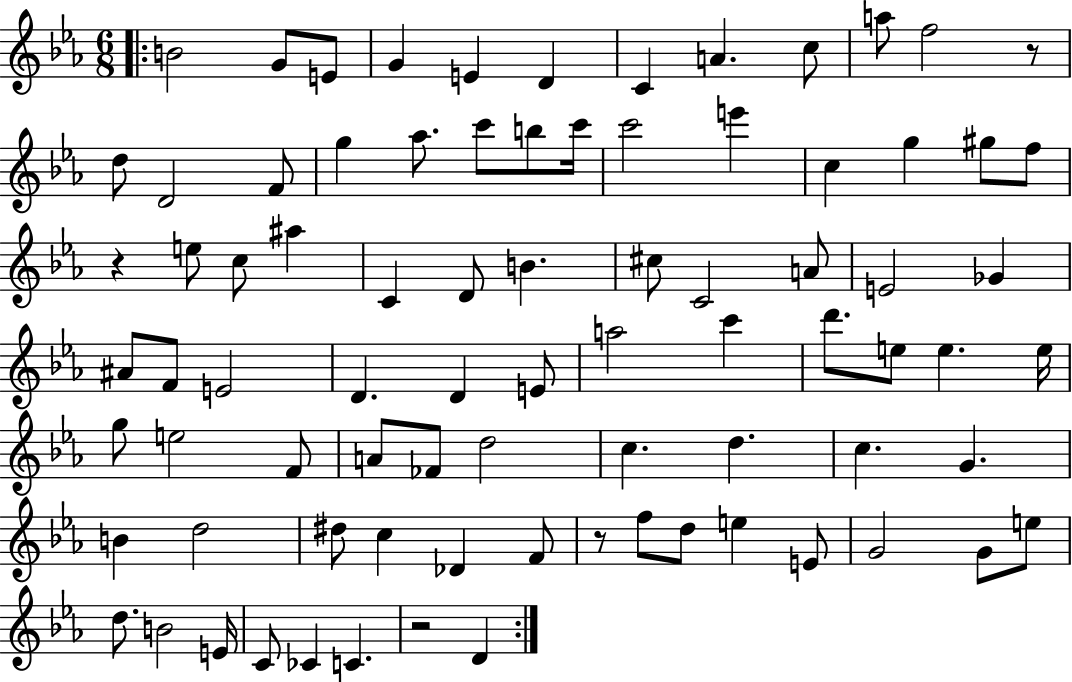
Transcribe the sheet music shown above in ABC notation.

X:1
T:
M:6/8
L:1/8
K:Eb
|: =B4 G =E | G2 =E2 D2 | C2 =A3 c | =a f4 z |
d D4 F | g2 a3/2 c' =b c'/2 | c'4 =e'2 | c2 g2 ^g f |
z2 =e c ^a2 | C2 D =B3 | ^c =C4 =A | =E4 _G2 |
^A F =E4 | D3 D2 =E | =a4 c'2 | d'3/2 =e =e3 =e/2 |
g =e4 F | =A _F d4 | c3 d3 | c3 G3 |
=B2 d4 | ^d c2 _D2 F | z f d =e2 =E | G4 G =e |
d3/2 =B4 =E/2 | C _C2 =C3 | z4 D2 :|